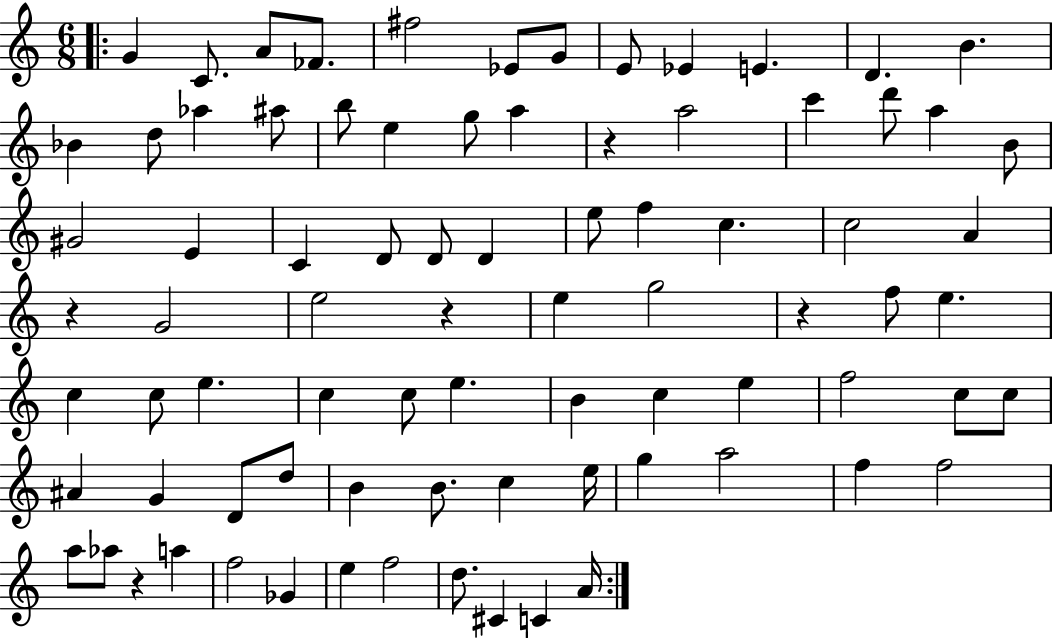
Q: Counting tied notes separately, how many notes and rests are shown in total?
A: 82